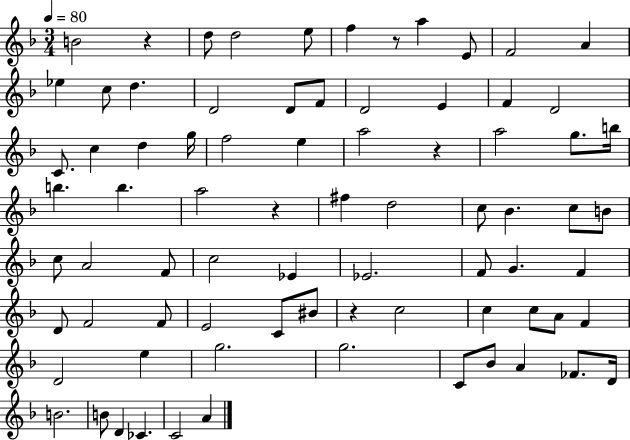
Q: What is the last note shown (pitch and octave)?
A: A4